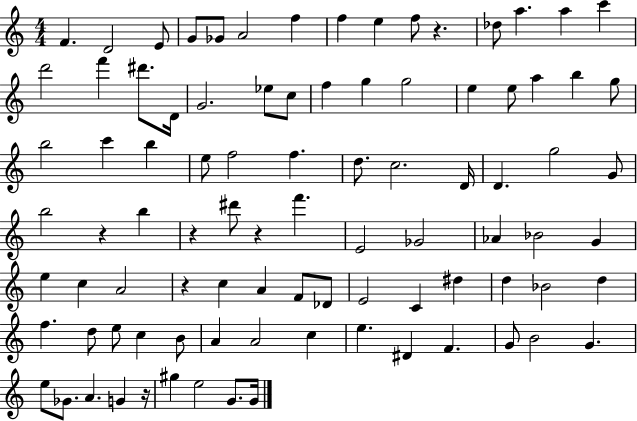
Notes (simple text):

F4/q. D4/h E4/e G4/e Gb4/e A4/h F5/q F5/q E5/q F5/e R/q. Db5/e A5/q. A5/q C6/q D6/h F6/q D#6/e. D4/s G4/h. Eb5/e C5/e F5/q G5/q G5/h E5/q E5/e A5/q B5/q G5/e B5/h C6/q B5/q E5/e F5/h F5/q. D5/e. C5/h. D4/s D4/q. G5/h G4/e B5/h R/q B5/q R/q D#6/e R/q F6/q. E4/h Gb4/h Ab4/q Bb4/h G4/q E5/q C5/q A4/h R/q C5/q A4/q F4/e Db4/e E4/h C4/q D#5/q D5/q Bb4/h D5/q F5/q. D5/e E5/e C5/q B4/e A4/q A4/h C5/q E5/q. D#4/q F4/q. G4/e B4/h G4/q. E5/e Gb4/e. A4/q. G4/q R/s G#5/q E5/h G4/e. G4/s